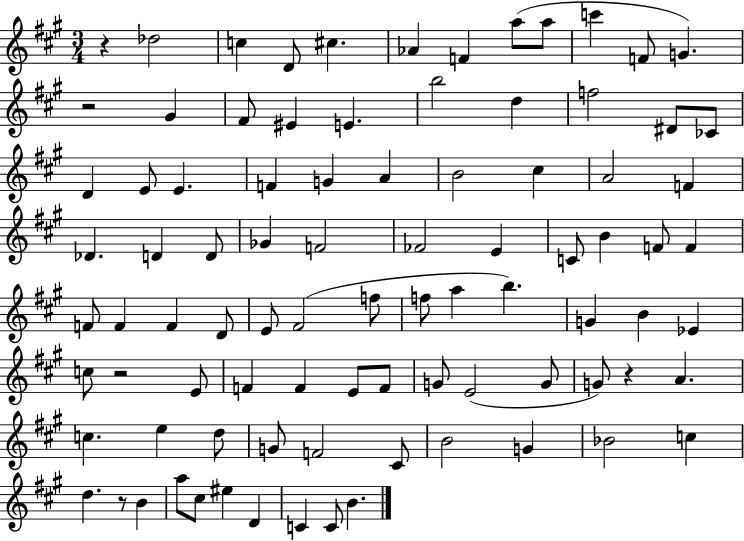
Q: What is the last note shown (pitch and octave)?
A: B4